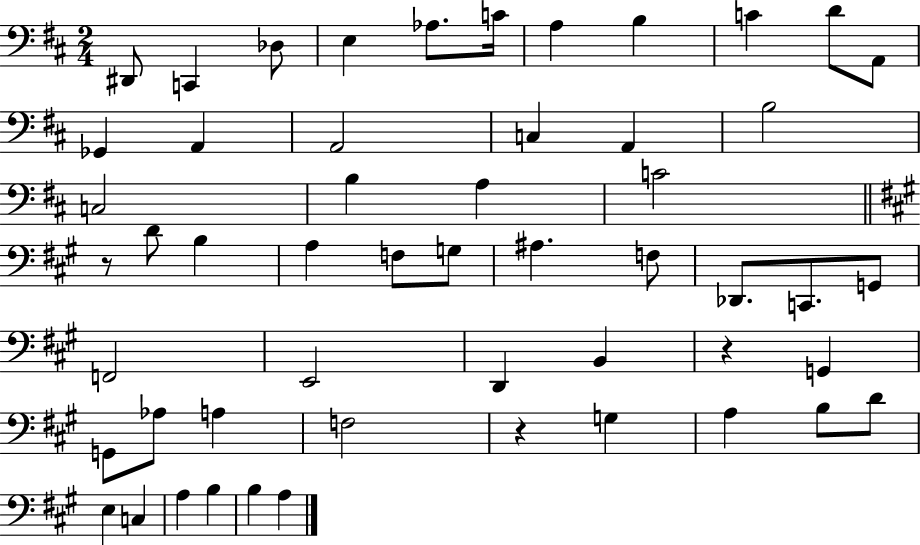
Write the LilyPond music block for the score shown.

{
  \clef bass
  \numericTimeSignature
  \time 2/4
  \key d \major
  dis,8 c,4 des8 | e4 aes8. c'16 | a4 b4 | c'4 d'8 a,8 | \break ges,4 a,4 | a,2 | c4 a,4 | b2 | \break c2 | b4 a4 | c'2 | \bar "||" \break \key a \major r8 d'8 b4 | a4 f8 g8 | ais4. f8 | des,8. c,8. g,8 | \break f,2 | e,2 | d,4 b,4 | r4 g,4 | \break g,8 aes8 a4 | f2 | r4 g4 | a4 b8 d'8 | \break e4 c4 | a4 b4 | b4 a4 | \bar "|."
}